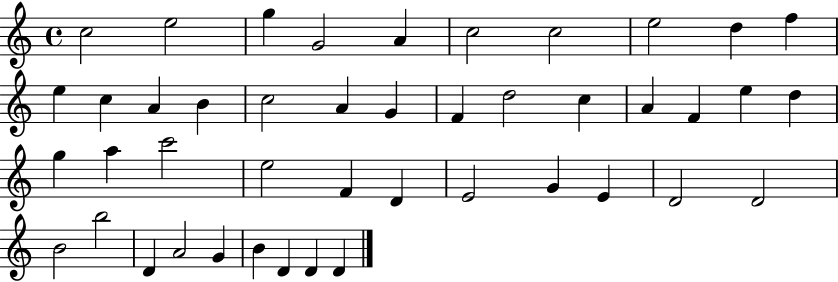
C5/h E5/h G5/q G4/h A4/q C5/h C5/h E5/h D5/q F5/q E5/q C5/q A4/q B4/q C5/h A4/q G4/q F4/q D5/h C5/q A4/q F4/q E5/q D5/q G5/q A5/q C6/h E5/h F4/q D4/q E4/h G4/q E4/q D4/h D4/h B4/h B5/h D4/q A4/h G4/q B4/q D4/q D4/q D4/q